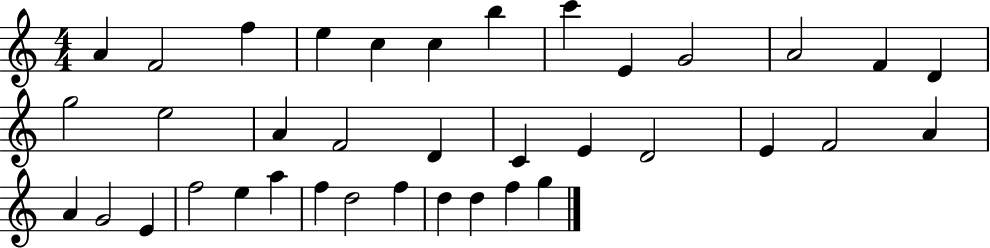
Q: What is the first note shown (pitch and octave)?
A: A4